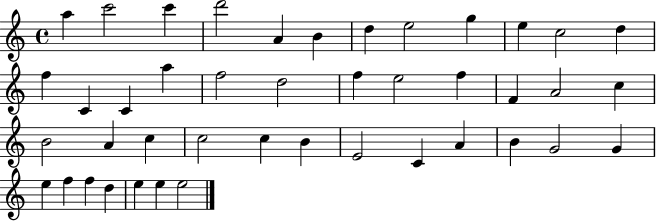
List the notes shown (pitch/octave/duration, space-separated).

A5/q C6/h C6/q D6/h A4/q B4/q D5/q E5/h G5/q E5/q C5/h D5/q F5/q C4/q C4/q A5/q F5/h D5/h F5/q E5/h F5/q F4/q A4/h C5/q B4/h A4/q C5/q C5/h C5/q B4/q E4/h C4/q A4/q B4/q G4/h G4/q E5/q F5/q F5/q D5/q E5/q E5/q E5/h